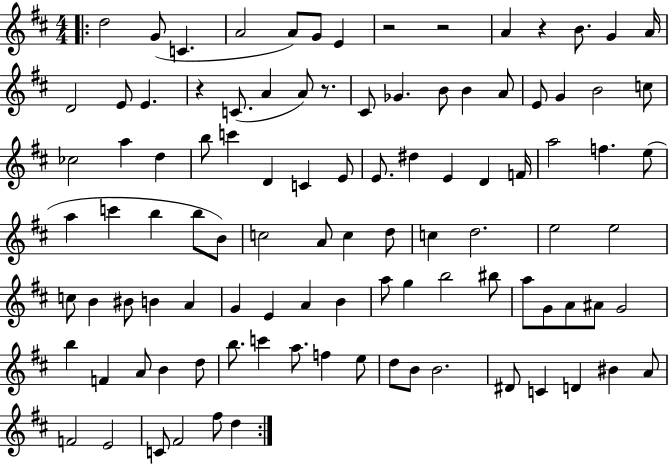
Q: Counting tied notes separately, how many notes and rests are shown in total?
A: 102